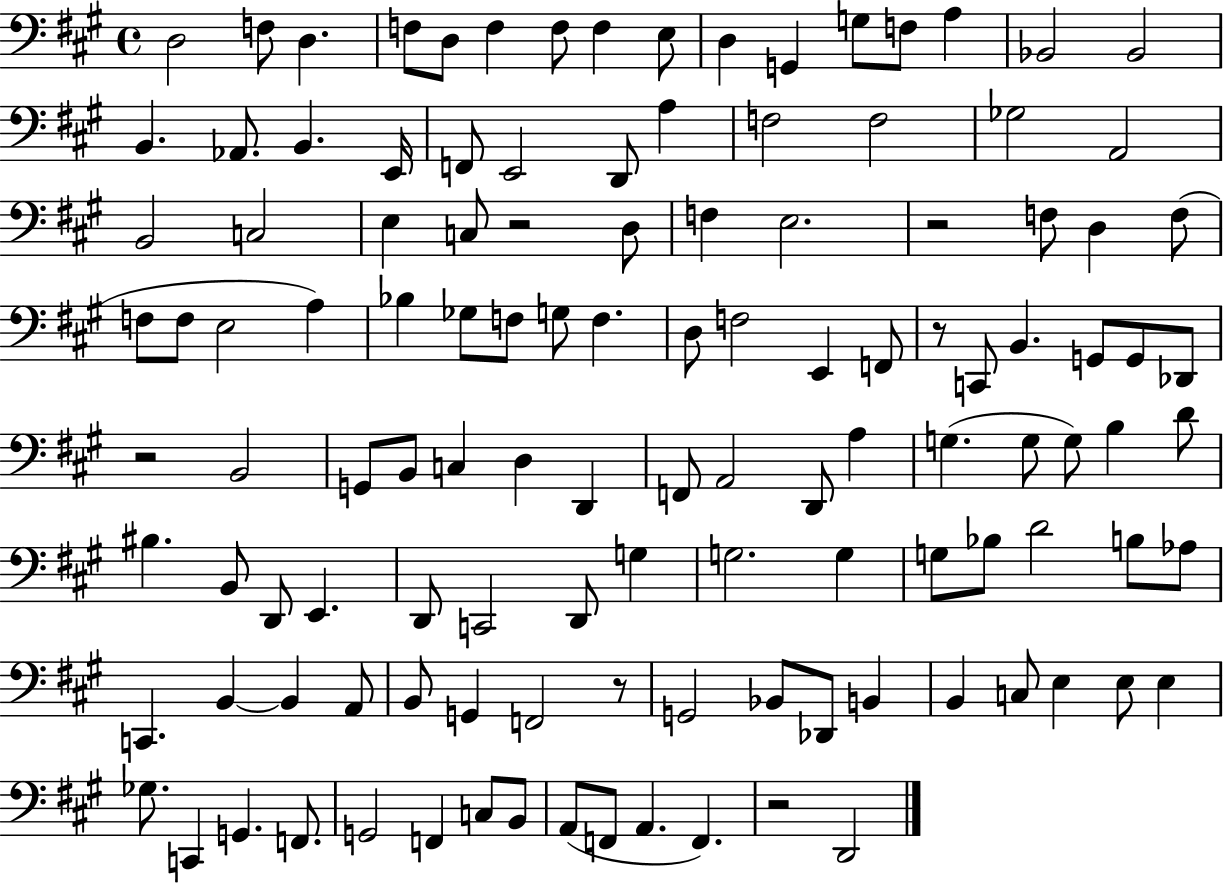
X:1
T:
M:C
L:1/8
K:A clef=bass
D,4 =F, D,3 | =F, D, =F,2 =F, =F,2 E, | D,2 =G,,2 =G, =F, A,2 | _B,,4 _B,,4 |
B,,3 _A,,3/2 B,,3 E,,/2 | =F,, E,,4 D,, A,2 | =F,4 =F,4 | _G,4 A,,4 |
B,,4 =C,4 | E,2 =C, z4 D, | =F,2 E,6 | z4 =F, D,2 (=F, |
=F, =F, E,4 A,2) | _B,2 _G, =F, =G, =F,3 | D, =F,4 E,,2 =F,, | z =C,, B,,3 =G,, =G,, _D,, |
z4 B,,4 | =G,, B,, =C,2 D,2 D,,2 | =F,, A,,4 D,, A,2 | (=G,3 =G, =G,) B,2 D |
^B,3 =B,, D,, E,,3 | D,, =C,,4 D,, =G,2 | =G,6 =G,2 | =G, _B, D4 =B, _A, |
=C,,3 B,,2- B,,2 A,, | B,, =G,,2 =F,,4 z | =G,,4 _B,, _D,, =B,,2 | B,,2 =C, E,2 E, E,2 |
_G,3/2 =C,,2 =G,,3 =F,,3/2 | =G,,4 =F,,2 =C, B,, | (A,, =F,, A,,3 =F,,3) | z4 D,,4 |]